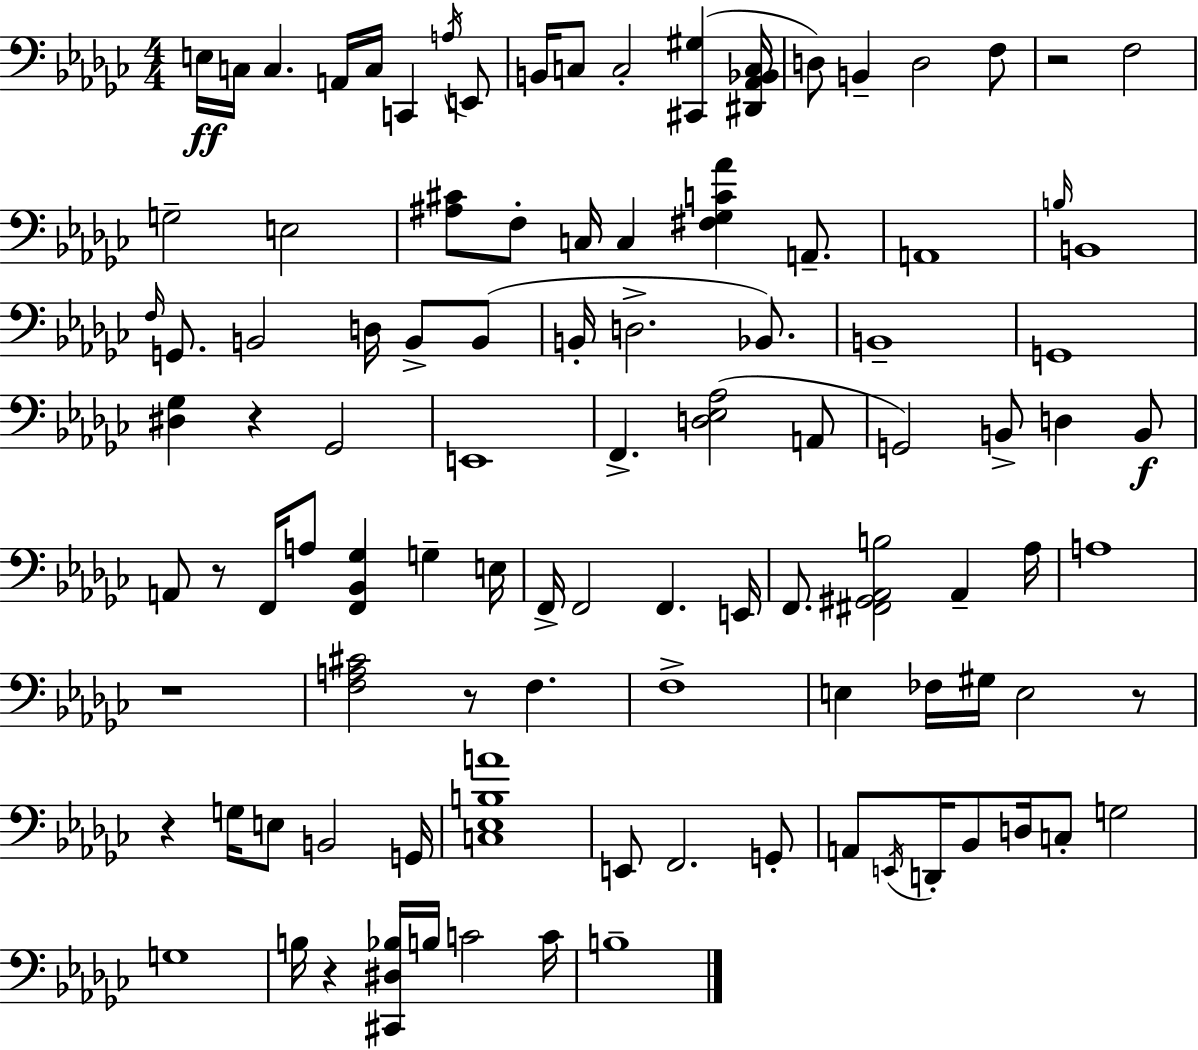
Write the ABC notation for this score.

X:1
T:
M:4/4
L:1/8
K:Ebm clef=bass
!ff!=E,/2 =C,/2 =C,3 =A,,/2 =C,/2 =C,,2 {/=A,/2} =E,, | =B,,/2 =C, .=C,4 ([^C,,^G,]2 [^D,,A,,_B,,=C,]/2 | =D,) !tenuto!=B,,2 =D,4 F, | z4 F,4 |
!tenuto!=G,4 =E,4 | [^A,^C] .F, =C,/2 =C,2 [^F,G,=C_A]2 !tenuto!=A,,3/2 | =A,,8 | {=B,/2} =B,,8 |
{F,/2} =G,,3/2 =B,,4 =D,/2 !accent!=B,, (=B,, | .=B,,/2 !accent!=D,6 _B,,3/2) | !tenuto!=B,,8 | =G,,8 |
[^D,G,]2 z2 G,,4 | =E,,8 | !accent!F,,3 ([=D,E,A,]4 =A,, | =G,,4) !accent!=B,, =D,2 !f!=B,, |
=A,, z F,,/2 =A, [F,,B,,G,]2 !tenuto!=G,2 =E,/2 | !accent!F,,/2 F,,4 F,,3 =E,,/2 | F,,3/2 [^F,,^G,,A,,=B,]4 !tenuto!A,,2 A,/2 | =A,8 |
z8 | [F,=A,^C]4 z F,3 | !accent!F,8 | =E,2 _F,/2 ^G,/2 =E,4 z |
z2 =G,/2 =E, =B,,4 =G,,/2 | [=C,E,=B,=A]8 | =E,, F,,6 .=G,, | =A,, {/=E,,/2} .=D,,/2 B,, =D,/2 .=C, =G,4 |
=G,8 | =B,/2 z2 [^C,,^D,_B,]/2 =B,/2 =C4 =C/2 | !tenuto!=B,8 |]